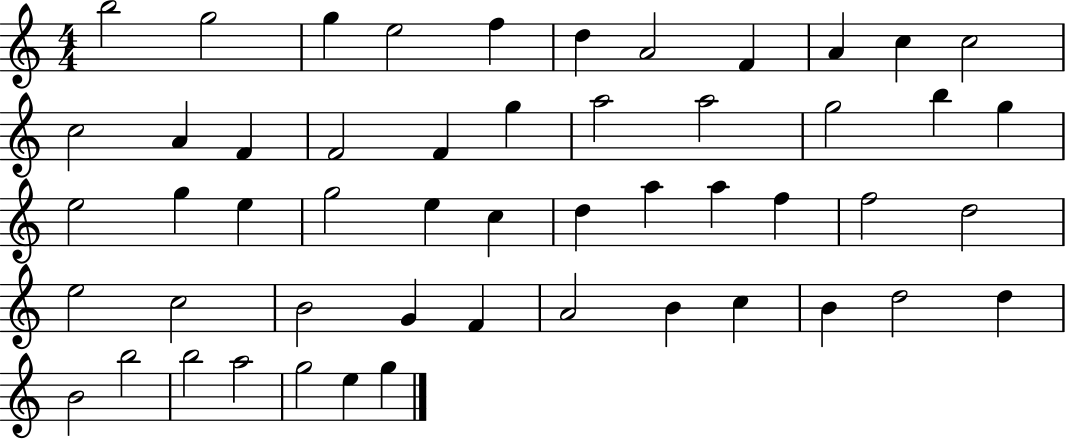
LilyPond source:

{
  \clef treble
  \numericTimeSignature
  \time 4/4
  \key c \major
  b''2 g''2 | g''4 e''2 f''4 | d''4 a'2 f'4 | a'4 c''4 c''2 | \break c''2 a'4 f'4 | f'2 f'4 g''4 | a''2 a''2 | g''2 b''4 g''4 | \break e''2 g''4 e''4 | g''2 e''4 c''4 | d''4 a''4 a''4 f''4 | f''2 d''2 | \break e''2 c''2 | b'2 g'4 f'4 | a'2 b'4 c''4 | b'4 d''2 d''4 | \break b'2 b''2 | b''2 a''2 | g''2 e''4 g''4 | \bar "|."
}